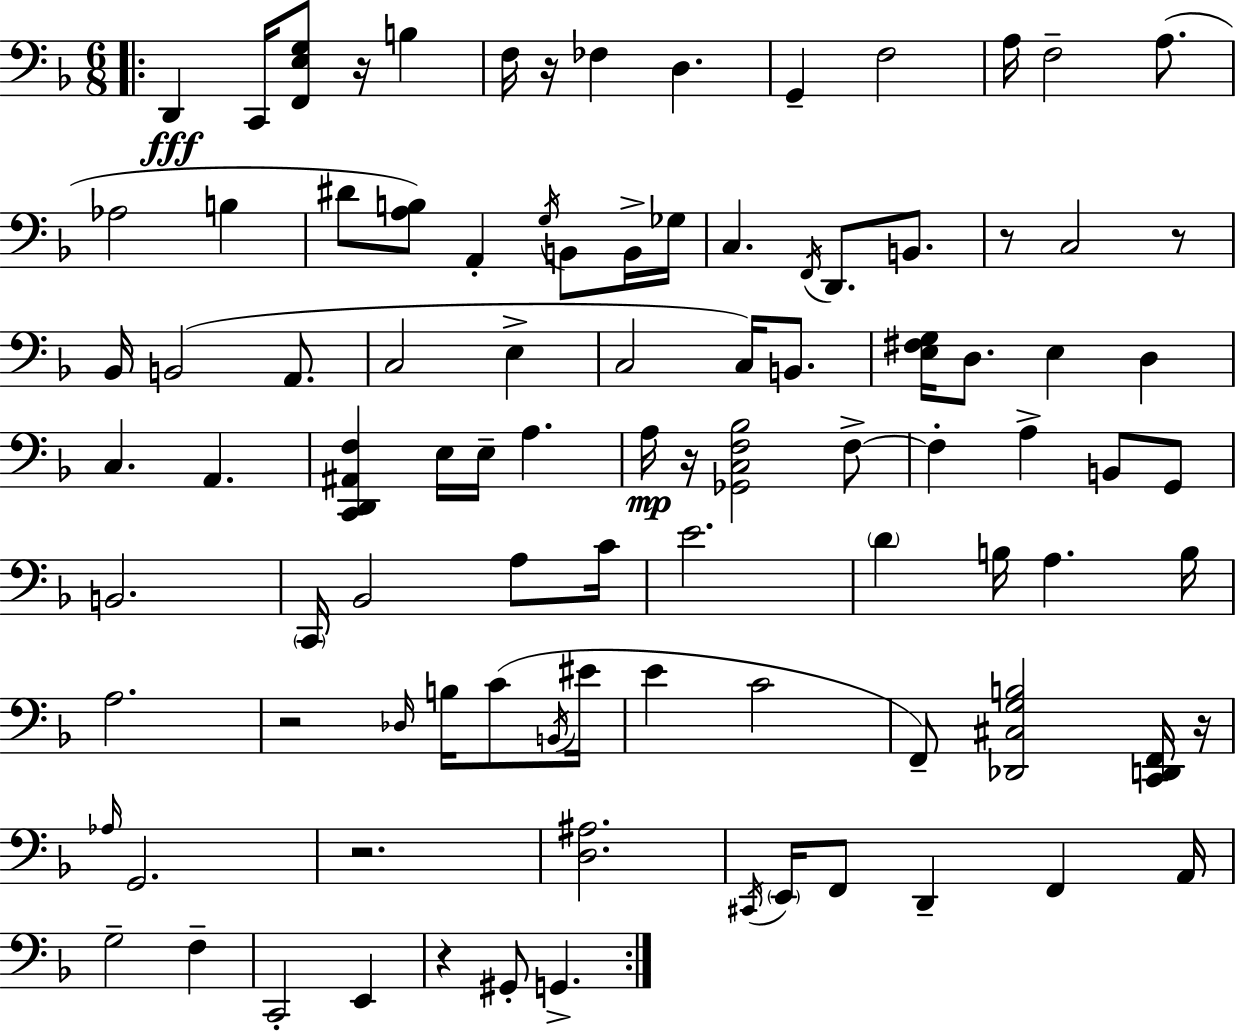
D2/q C2/s [F2,E3,G3]/e R/s B3/q F3/s R/s Fb3/q D3/q. G2/q F3/h A3/s F3/h A3/e. Ab3/h B3/q D#4/e [A3,B3]/e A2/q {G3/s} B2/e B2/s Gb3/s C3/q. {F2/s} D2/e. B2/e. R/e C3/h R/e Bb2/s B2/h A2/e. C3/h E3/q C3/h C3/s B2/e. [E3,F#3,G3]/s D3/e. E3/q D3/q C3/q. A2/q. [C2,D2,A#2,F3]/q E3/s E3/s A3/q. A3/s R/s [Gb2,C3,F3,Bb3]/h F3/e F3/q A3/q B2/e G2/e B2/h. C2/s Bb2/h A3/e C4/s E4/h. D4/q B3/s A3/q. B3/s A3/h. R/h {Db3/s} B3/s C4/e {B2/s} E#4/s E4/q C4/h F2/e [Db2,C#3,G3,B3]/h [C2,D2,F2]/s R/s {Ab3/s} G2/h. R/h. [D3,A#3]/h. {C#2/s} E2/s F2/e D2/q F2/q A2/s G3/h F3/q C2/h E2/q R/q G#2/e G2/q.